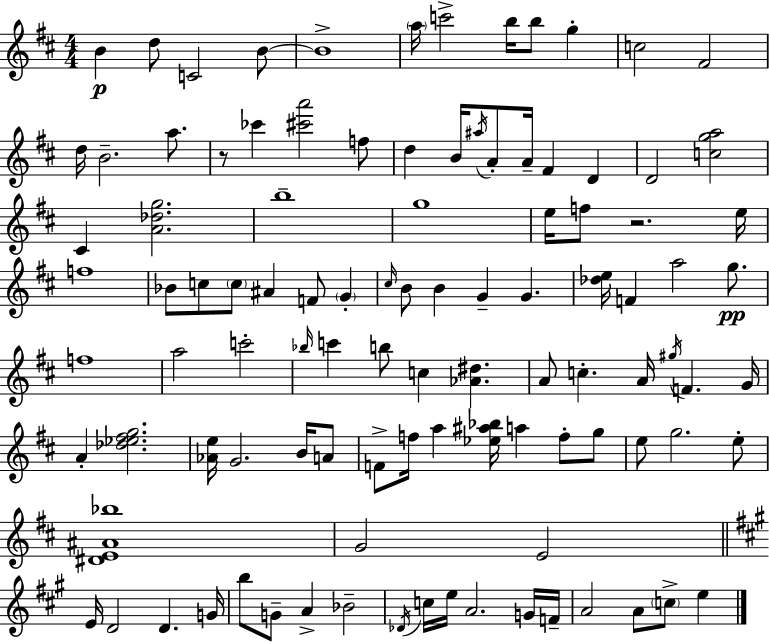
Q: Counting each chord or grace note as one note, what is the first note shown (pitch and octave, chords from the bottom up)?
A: B4